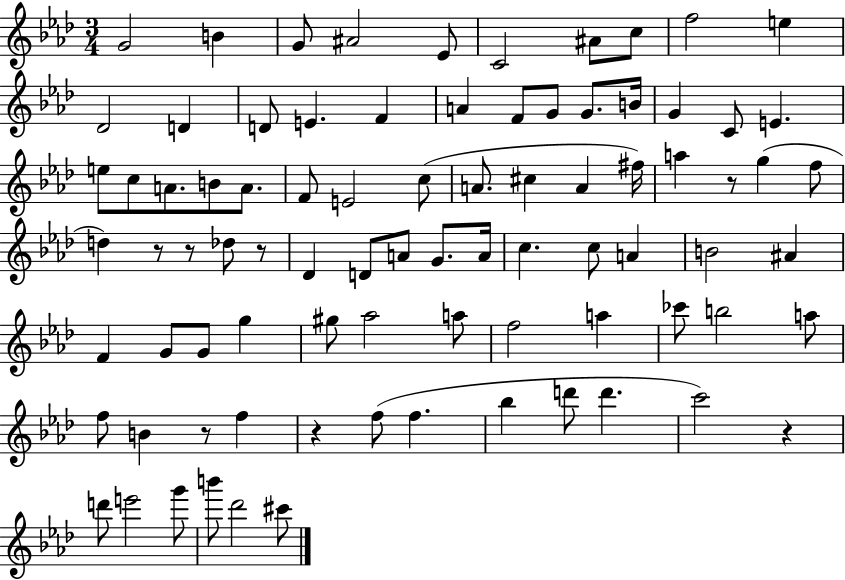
G4/h B4/q G4/e A#4/h Eb4/e C4/h A#4/e C5/e F5/h E5/q Db4/h D4/q D4/e E4/q. F4/q A4/q F4/e G4/e G4/e. B4/s G4/q C4/e E4/q. E5/e C5/e A4/e. B4/e A4/e. F4/e E4/h C5/e A4/e. C#5/q A4/q F#5/s A5/q R/e G5/q F5/e D5/q R/e R/e Db5/e R/e Db4/q D4/e A4/e G4/e. A4/s C5/q. C5/e A4/q B4/h A#4/q F4/q G4/e G4/e G5/q G#5/e Ab5/h A5/e F5/h A5/q Cb6/e B5/h A5/e F5/e B4/q R/e F5/q R/q F5/e F5/q. Bb5/q D6/e D6/q. C6/h R/q D6/e E6/h G6/e B6/e Db6/h C#6/e